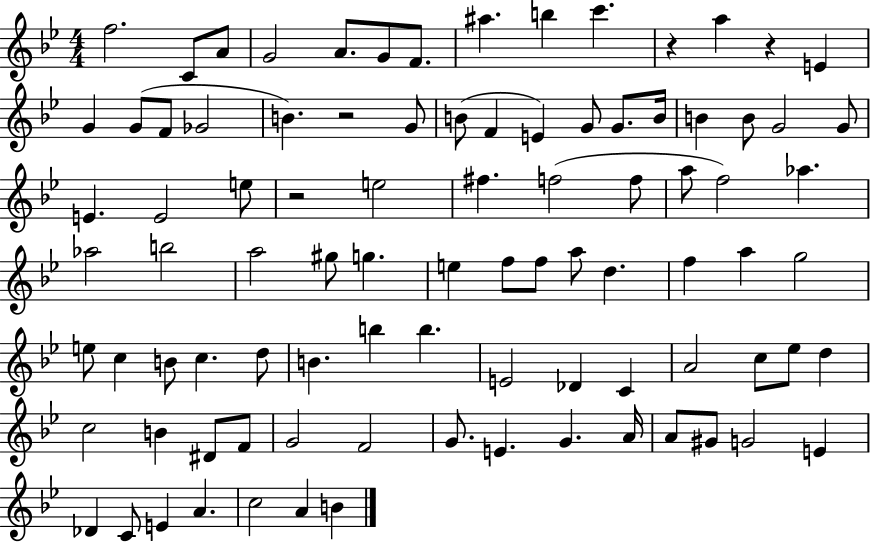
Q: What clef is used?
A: treble